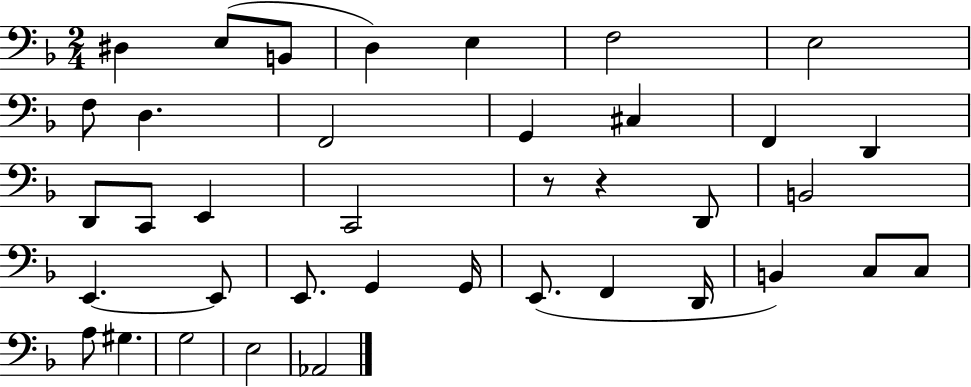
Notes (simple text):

D#3/q E3/e B2/e D3/q E3/q F3/h E3/h F3/e D3/q. F2/h G2/q C#3/q F2/q D2/q D2/e C2/e E2/q C2/h R/e R/q D2/e B2/h E2/q. E2/e E2/e. G2/q G2/s E2/e. F2/q D2/s B2/q C3/e C3/e A3/e G#3/q. G3/h E3/h Ab2/h